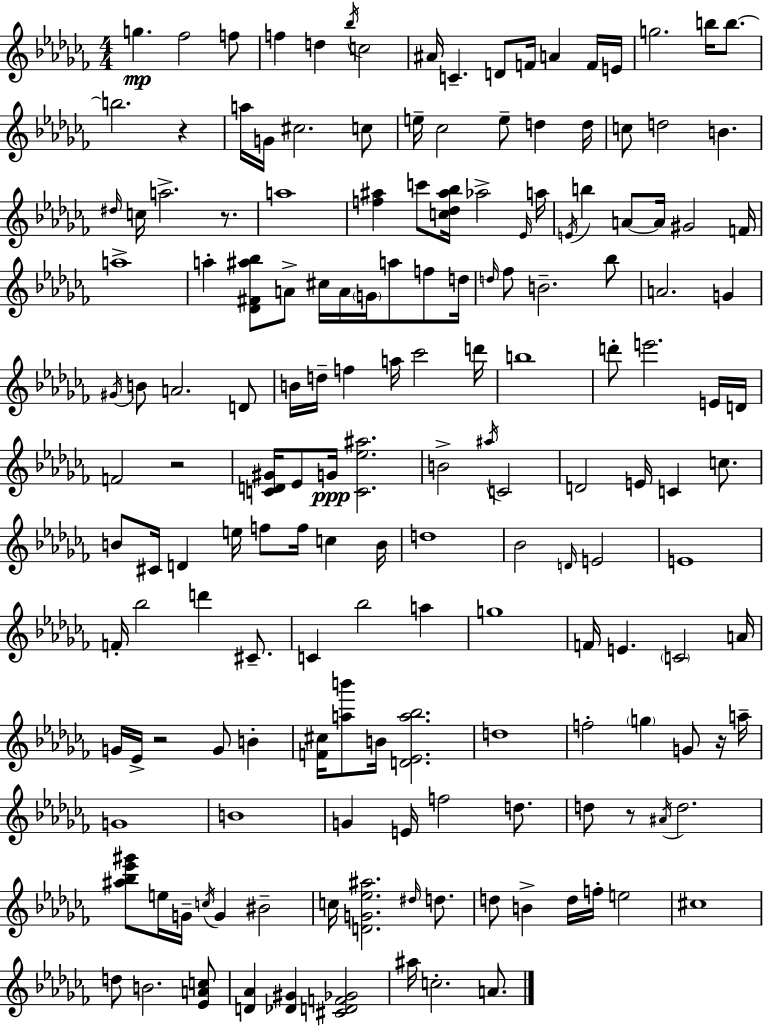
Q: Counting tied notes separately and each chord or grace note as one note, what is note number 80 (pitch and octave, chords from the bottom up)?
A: Eb4